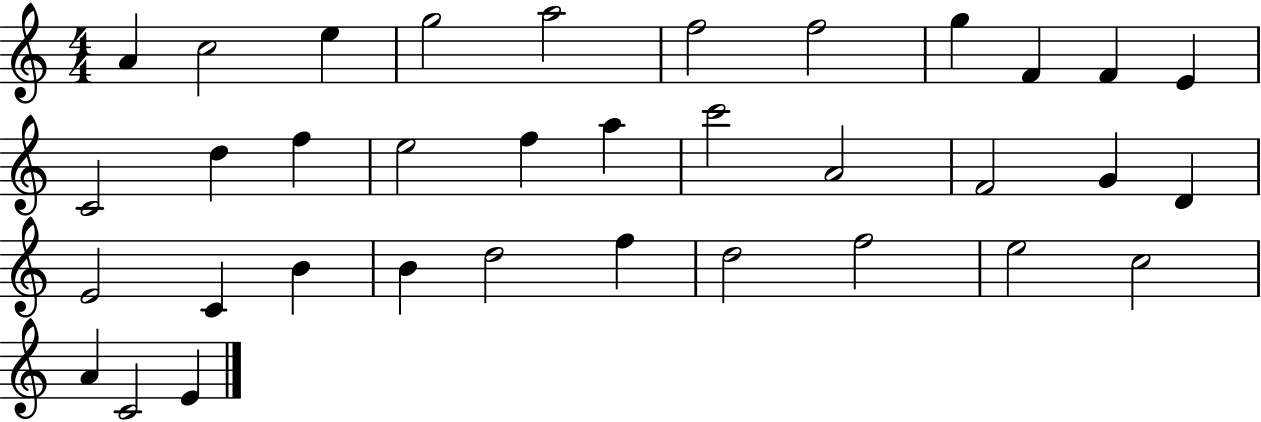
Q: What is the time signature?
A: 4/4